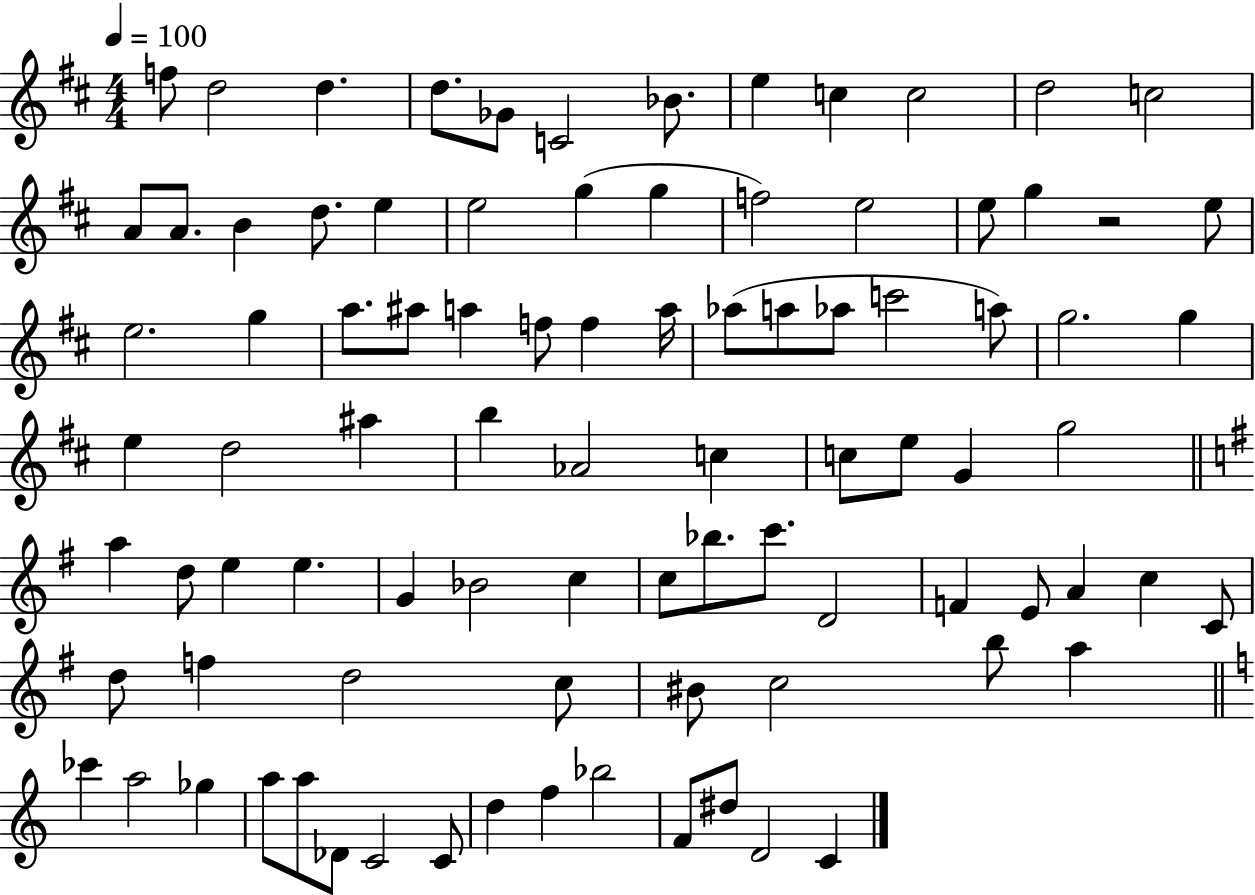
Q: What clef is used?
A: treble